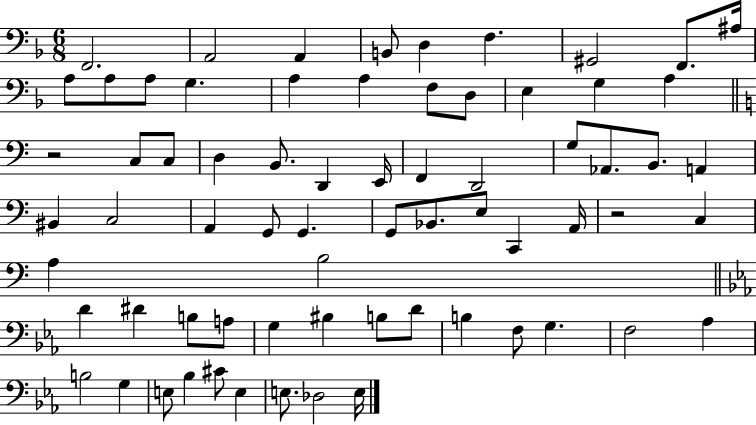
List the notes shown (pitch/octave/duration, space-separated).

F2/h. A2/h A2/q B2/e D3/q F3/q. G#2/h F2/e. A#3/s A3/e A3/e A3/e G3/q. A3/q A3/q F3/e D3/e E3/q G3/q A3/q R/h C3/e C3/e D3/q B2/e. D2/q E2/s F2/q D2/h G3/e Ab2/e. B2/e. A2/q B#2/q C3/h A2/q G2/e G2/q. G2/e Bb2/e. E3/e C2/q A2/s R/h C3/q A3/q B3/h D4/q D#4/q B3/e A3/e G3/q B#3/q B3/e D4/e B3/q F3/e G3/q. F3/h Ab3/q B3/h G3/q E3/e Bb3/q C#4/e E3/q E3/e. Db3/h E3/s